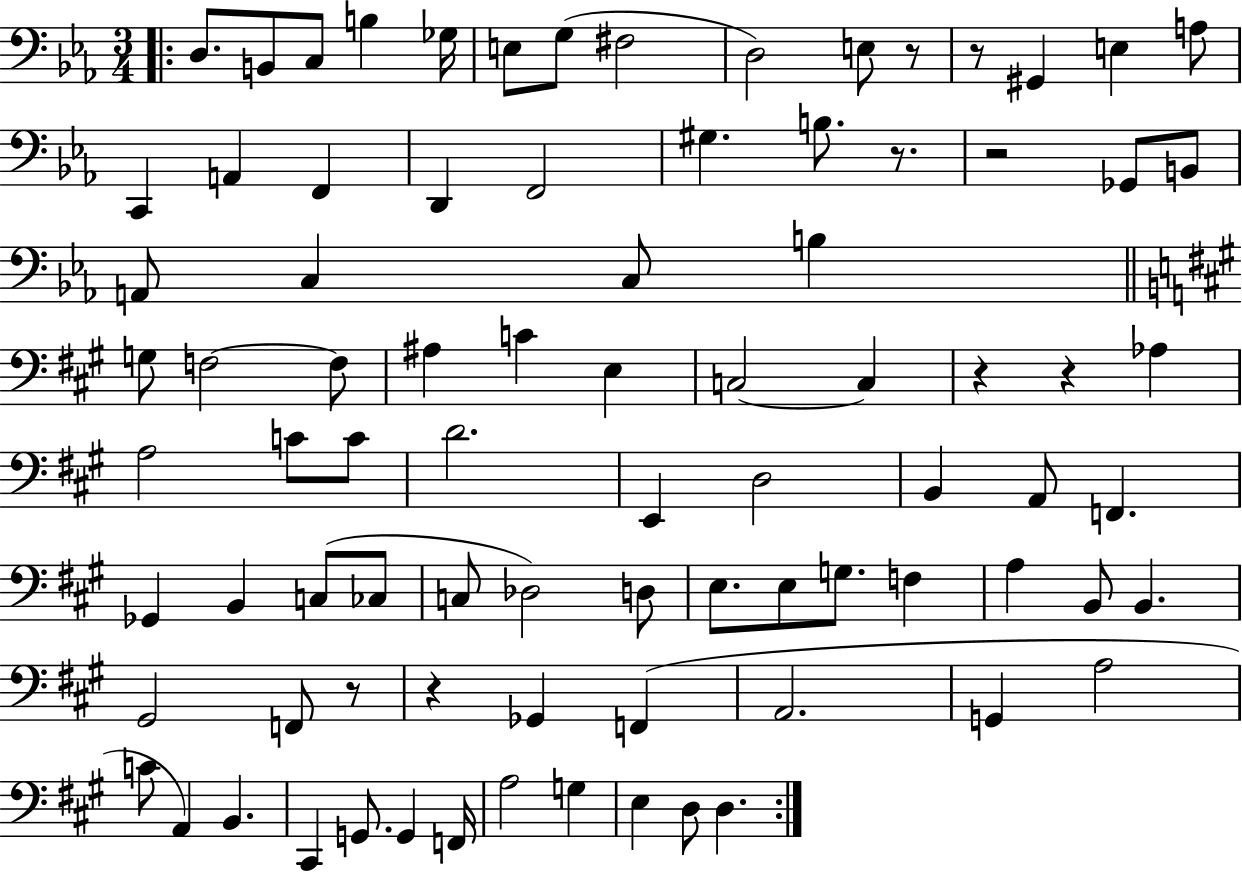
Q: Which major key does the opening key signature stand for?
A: Eb major